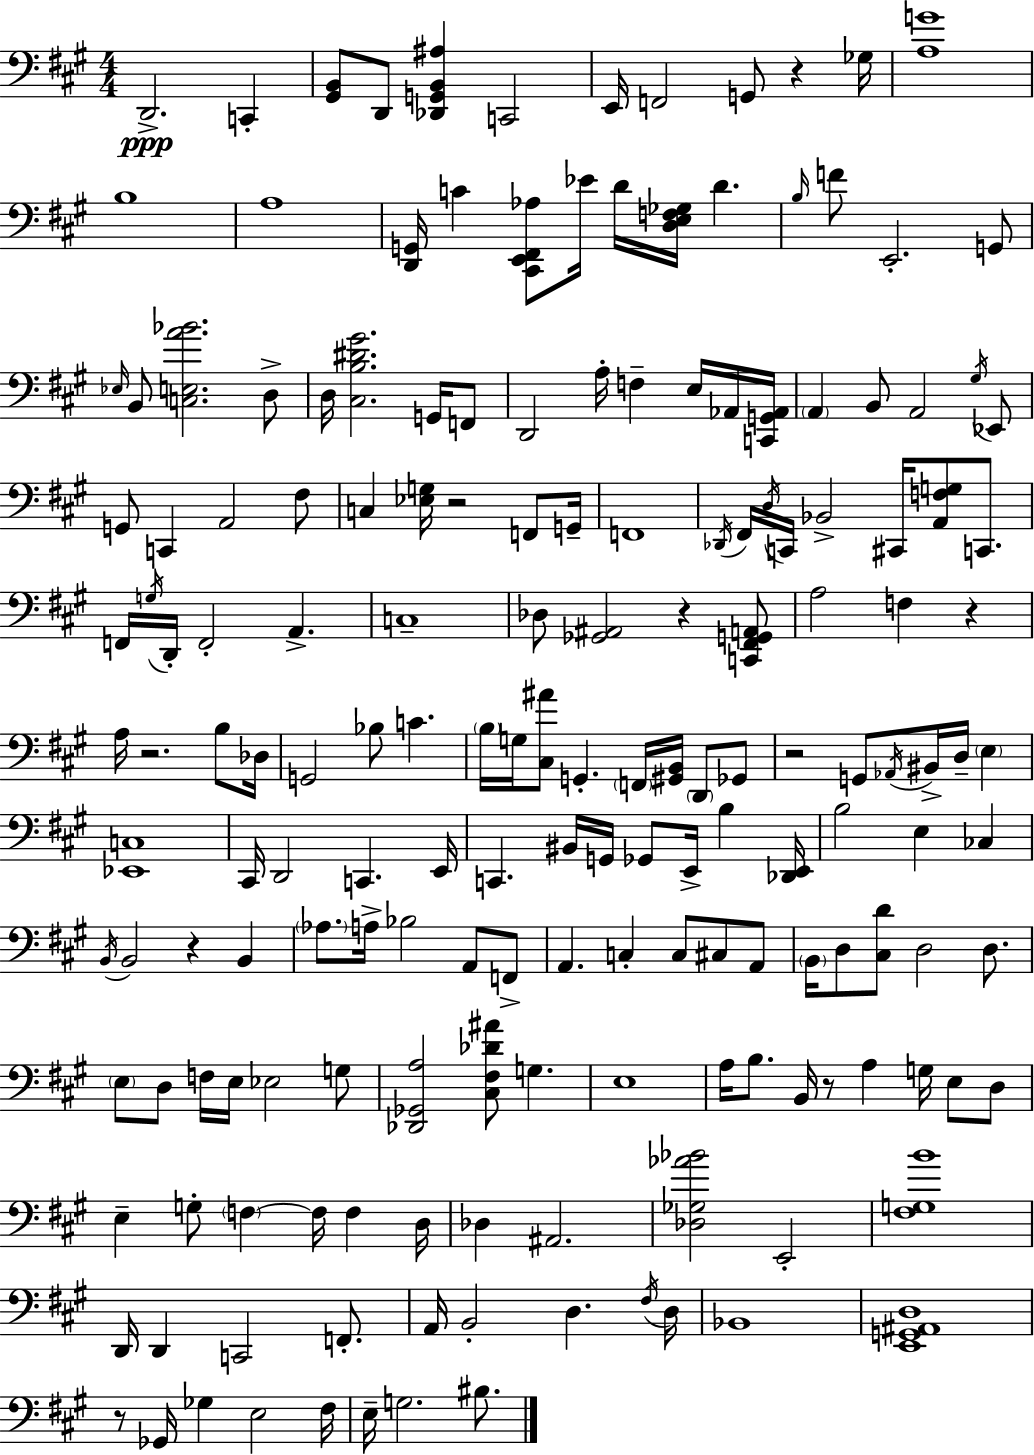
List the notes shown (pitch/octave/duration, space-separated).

D2/h. C2/q [G#2,B2]/e D2/e [Db2,G2,B2,A#3]/q C2/h E2/s F2/h G2/e R/q Gb3/s [A3,G4]/w B3/w A3/w [D2,G2]/s C4/q [C#2,E2,F#2,Ab3]/e Eb4/s D4/s [D3,E3,F3,Gb3]/s D4/q. {B3/s} F4/e E2/h. G2/e {Eb3/s} B2/e [C3,E3,A4,Bb4]/h. D3/e D3/s [C#3,B3,D#4,G#4]/h. G2/s F2/e D2/h A3/s F3/q E3/s Ab2/s [C2,G2,Ab2]/s A2/q B2/e A2/h {G#3/s} Eb2/e G2/e C2/q A2/h F#3/e C3/q [Eb3,G3]/s R/h F2/e G2/s F2/w {Db2/s} F#2/s {D3/s} C2/s Bb2/h C#2/s [A2,F3,G3]/e C2/e. F2/s {G3/s} D2/s F2/h A2/q. C3/w Db3/e [Gb2,A#2]/h R/q [C2,F#2,G2,A2]/e A3/h F3/q R/q A3/s R/h. B3/e Db3/s G2/h Bb3/e C4/q. B3/s G3/s [C#3,A#4]/e G2/q. F2/s [G#2,B2]/s D2/e Gb2/e R/h G2/e {Ab2/s} B#2/s D3/s E3/q [Eb2,C3]/w C#2/s D2/h C2/q. E2/s C2/q. B#2/s G2/s Gb2/e E2/s B3/q [Db2,E2]/s B3/h E3/q Cb3/q {B2/s} B2/h R/q B2/q Ab3/e. A3/s Bb3/h A2/e F2/e A2/q. C3/q C3/e C#3/e A2/e B2/s D3/e [C#3,D4]/e D3/h D3/e. E3/e D3/e F3/s E3/s Eb3/h G3/e [Db2,Gb2,A3]/h [C#3,F#3,Db4,A#4]/e G3/q. E3/w A3/s B3/e. B2/s R/e A3/q G3/s E3/e D3/e E3/q G3/e F3/q F3/s F3/q D3/s Db3/q A#2/h. [Db3,Gb3,Ab4,Bb4]/h E2/h [F#3,G3,B4]/w D2/s D2/q C2/h F2/e. A2/s B2/h D3/q. {F#3/s} D3/s Bb2/w [E2,G2,A#2,D3]/w R/e Gb2/s Gb3/q E3/h F#3/s E3/s G3/h. B#3/e.